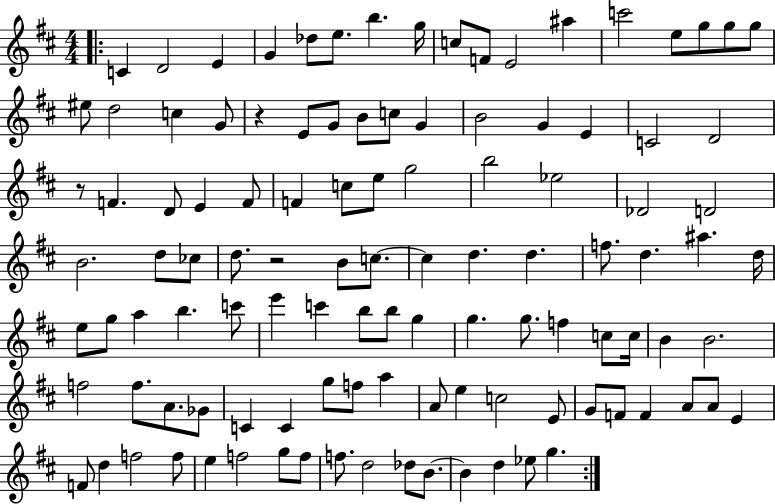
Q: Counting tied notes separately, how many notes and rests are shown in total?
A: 111